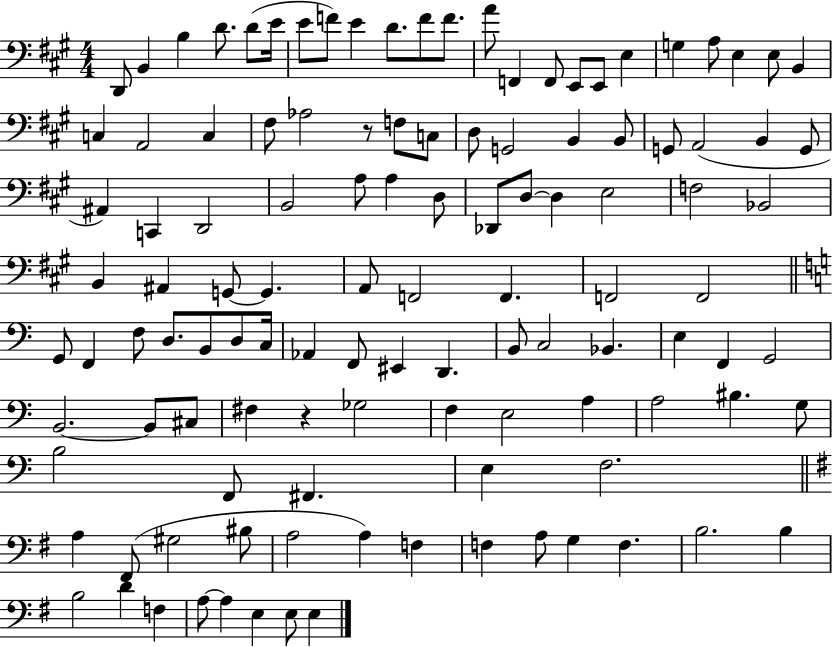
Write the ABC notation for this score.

X:1
T:
M:4/4
L:1/8
K:A clef=bass
D,, B,,2 B,2 D3/2 (D E/2 | E =F) E2 D3/2 =F =F3/2 | A =F,,2 =F,, E,, E,, E,2 | =G,2 A, E,2 E, B,,2 |
=C,2 A,,4 =C,2 | F, _A,4 z =F, =C, | D, =G,,4 B,,2 B,, | =G,, (A,,4 B,,2 =G,, |
^A,,2) =C,,2 D,,4 | B,,4 A, A,2 D, | _D,, =D,- =D,2 E,4 | =F,4 _B,,4 |
B,,2 ^A,,2 =G,,- =G,,3 | A,, =F,,4 =F,,3 | =F,,4 =F,,4 ||
K:C clef=bass
G,, F,,2 F, D,3/2 B,, D, C,/2 | _A,,2 F,, ^E,,2 D,,3 | B,, C,4 _B,,3 | E,2 F,,2 G,,4 |
B,,6- B,, ^C, | ^F,2 z2 _G,4 | F,2 E,4 A,2 | A,4 ^B,3 G, |
B,4 F,, ^F,,3 | E,2 F,6 ||
K:G clef=bass
A,2 (F,, ^G,4 ^B, | A,4 A,2) =F,2 | =F,2 A, G,2 =F,3 | B,6 B,2 |
B,4 D2 =F,2 | A,- A,2 E,2 E, E,2 |]